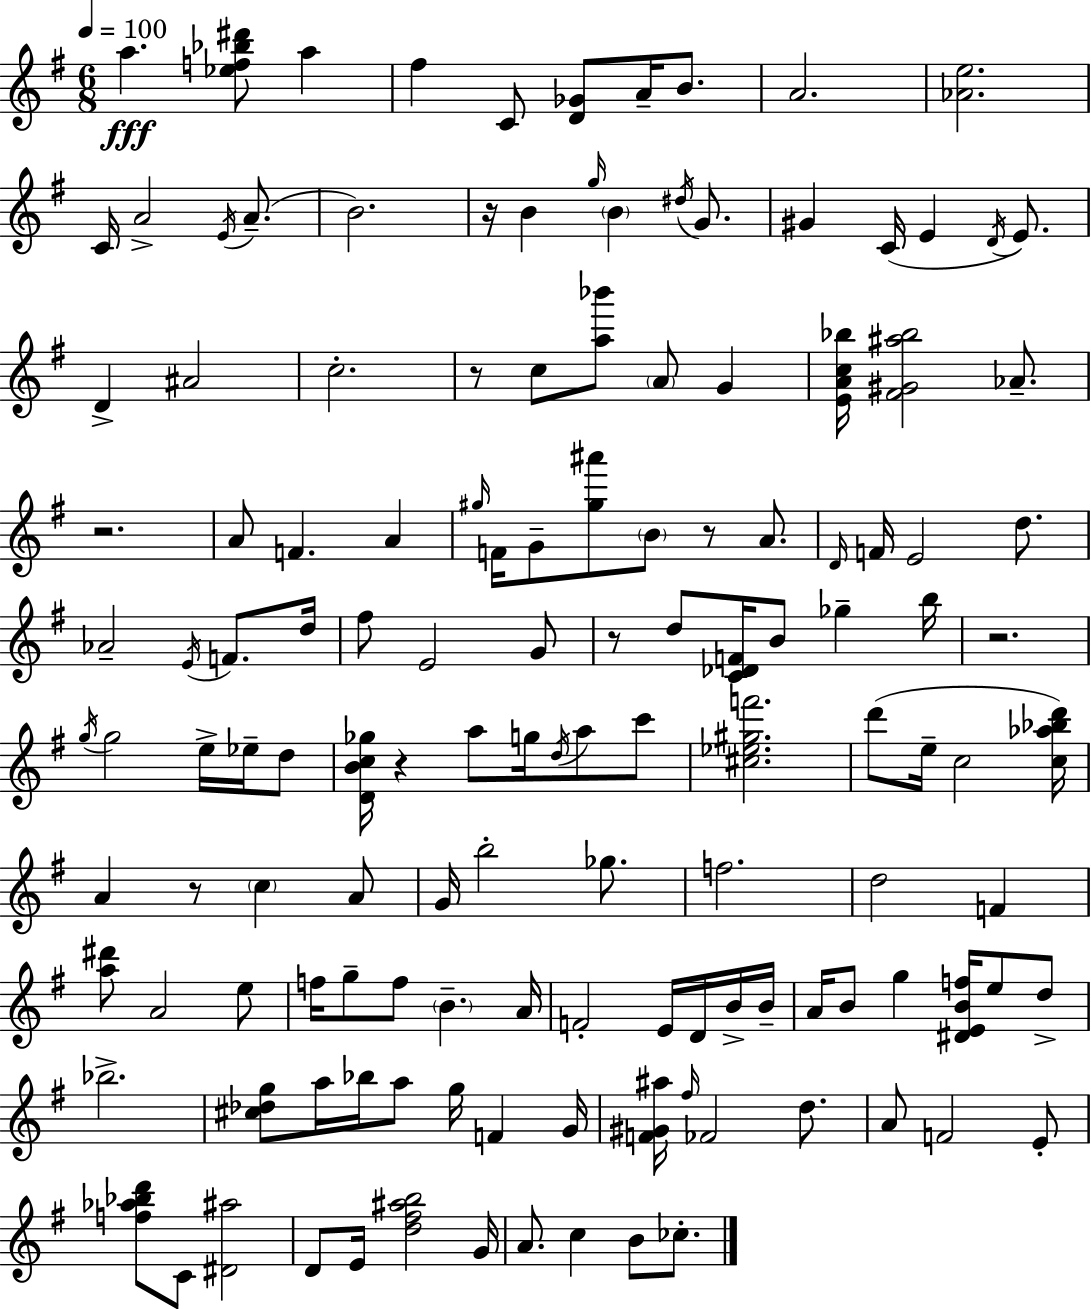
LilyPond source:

{
  \clef treble
  \numericTimeSignature
  \time 6/8
  \key e \minor
  \tempo 4 = 100
  a''4.\fff <ees'' f'' bes'' dis'''>8 a''4 | fis''4 c'8 <d' ges'>8 a'16-- b'8. | a'2. | <aes' e''>2. | \break c'16 a'2-> \acciaccatura { e'16 }( a'8.-- | b'2.) | r16 b'4 \grace { g''16 } \parenthesize b'4 \acciaccatura { dis''16 } g'8. | gis'4 c'16( e'4 \acciaccatura { d'16 }) e'8. | \break d'4-> ais'2 | c''2.-. | r8 c''8 <a'' bes'''>8 \parenthesize a'8 g'4 | <e' a' c'' bes''>16 <fis' gis' ais'' bes''>2 aes'8.-- | \break r2. | a'8 f'4. a'4 | \grace { gis''16 } f'16 g'8-- <gis'' ais'''>8 \parenthesize b'8 r8 a'8. | \grace { d'16 } f'16 e'2 d''8. | \break aes'2-- \acciaccatura { e'16 } f'8. d''16 | fis''8 e'2 g'8 | r8 d''8 <c' des' f'>16 b'8 ges''4-- b''16 | r2. | \break \acciaccatura { g''16 } g''2 e''16-> ees''16-- d''8 | <d' b' c'' ges''>16 r4 a''8 g''16 \acciaccatura { d''16 } a''8 c'''8 | <cis'' ees'' gis'' f'''>2. | d'''8( e''16-- c''2 <c'' aes'' bes'' d'''>16) | \break a'4 r8 \parenthesize c''4 a'8 | g'16 b''2-. ges''8. | f''2. | d''2 f'4 | \break <a'' dis'''>8 a'2 e''8 | f''16 g''8-- f''8 \parenthesize b'4.-- a'16 | f'2-. e'16 d'16 b'16-> b'16-- | a'16 b'8 g''4 <dis' e' b' f''>16 e''8 d''8-> | \break bes''2.-> | <cis'' des'' g''>8 a''16 bes''16 a''8 g''16 f'4 g'16 | <f' gis' ais''>16 \grace { fis''16 } fes'2 d''8. | a'8 f'2 e'8-. | \break <f'' aes'' bes'' d'''>8 c'8 <dis' ais''>2 | d'8 e'16 <d'' fis'' ais'' b''>2 g'16 | a'8. c''4 b'8 ces''8.-. | \bar "|."
}